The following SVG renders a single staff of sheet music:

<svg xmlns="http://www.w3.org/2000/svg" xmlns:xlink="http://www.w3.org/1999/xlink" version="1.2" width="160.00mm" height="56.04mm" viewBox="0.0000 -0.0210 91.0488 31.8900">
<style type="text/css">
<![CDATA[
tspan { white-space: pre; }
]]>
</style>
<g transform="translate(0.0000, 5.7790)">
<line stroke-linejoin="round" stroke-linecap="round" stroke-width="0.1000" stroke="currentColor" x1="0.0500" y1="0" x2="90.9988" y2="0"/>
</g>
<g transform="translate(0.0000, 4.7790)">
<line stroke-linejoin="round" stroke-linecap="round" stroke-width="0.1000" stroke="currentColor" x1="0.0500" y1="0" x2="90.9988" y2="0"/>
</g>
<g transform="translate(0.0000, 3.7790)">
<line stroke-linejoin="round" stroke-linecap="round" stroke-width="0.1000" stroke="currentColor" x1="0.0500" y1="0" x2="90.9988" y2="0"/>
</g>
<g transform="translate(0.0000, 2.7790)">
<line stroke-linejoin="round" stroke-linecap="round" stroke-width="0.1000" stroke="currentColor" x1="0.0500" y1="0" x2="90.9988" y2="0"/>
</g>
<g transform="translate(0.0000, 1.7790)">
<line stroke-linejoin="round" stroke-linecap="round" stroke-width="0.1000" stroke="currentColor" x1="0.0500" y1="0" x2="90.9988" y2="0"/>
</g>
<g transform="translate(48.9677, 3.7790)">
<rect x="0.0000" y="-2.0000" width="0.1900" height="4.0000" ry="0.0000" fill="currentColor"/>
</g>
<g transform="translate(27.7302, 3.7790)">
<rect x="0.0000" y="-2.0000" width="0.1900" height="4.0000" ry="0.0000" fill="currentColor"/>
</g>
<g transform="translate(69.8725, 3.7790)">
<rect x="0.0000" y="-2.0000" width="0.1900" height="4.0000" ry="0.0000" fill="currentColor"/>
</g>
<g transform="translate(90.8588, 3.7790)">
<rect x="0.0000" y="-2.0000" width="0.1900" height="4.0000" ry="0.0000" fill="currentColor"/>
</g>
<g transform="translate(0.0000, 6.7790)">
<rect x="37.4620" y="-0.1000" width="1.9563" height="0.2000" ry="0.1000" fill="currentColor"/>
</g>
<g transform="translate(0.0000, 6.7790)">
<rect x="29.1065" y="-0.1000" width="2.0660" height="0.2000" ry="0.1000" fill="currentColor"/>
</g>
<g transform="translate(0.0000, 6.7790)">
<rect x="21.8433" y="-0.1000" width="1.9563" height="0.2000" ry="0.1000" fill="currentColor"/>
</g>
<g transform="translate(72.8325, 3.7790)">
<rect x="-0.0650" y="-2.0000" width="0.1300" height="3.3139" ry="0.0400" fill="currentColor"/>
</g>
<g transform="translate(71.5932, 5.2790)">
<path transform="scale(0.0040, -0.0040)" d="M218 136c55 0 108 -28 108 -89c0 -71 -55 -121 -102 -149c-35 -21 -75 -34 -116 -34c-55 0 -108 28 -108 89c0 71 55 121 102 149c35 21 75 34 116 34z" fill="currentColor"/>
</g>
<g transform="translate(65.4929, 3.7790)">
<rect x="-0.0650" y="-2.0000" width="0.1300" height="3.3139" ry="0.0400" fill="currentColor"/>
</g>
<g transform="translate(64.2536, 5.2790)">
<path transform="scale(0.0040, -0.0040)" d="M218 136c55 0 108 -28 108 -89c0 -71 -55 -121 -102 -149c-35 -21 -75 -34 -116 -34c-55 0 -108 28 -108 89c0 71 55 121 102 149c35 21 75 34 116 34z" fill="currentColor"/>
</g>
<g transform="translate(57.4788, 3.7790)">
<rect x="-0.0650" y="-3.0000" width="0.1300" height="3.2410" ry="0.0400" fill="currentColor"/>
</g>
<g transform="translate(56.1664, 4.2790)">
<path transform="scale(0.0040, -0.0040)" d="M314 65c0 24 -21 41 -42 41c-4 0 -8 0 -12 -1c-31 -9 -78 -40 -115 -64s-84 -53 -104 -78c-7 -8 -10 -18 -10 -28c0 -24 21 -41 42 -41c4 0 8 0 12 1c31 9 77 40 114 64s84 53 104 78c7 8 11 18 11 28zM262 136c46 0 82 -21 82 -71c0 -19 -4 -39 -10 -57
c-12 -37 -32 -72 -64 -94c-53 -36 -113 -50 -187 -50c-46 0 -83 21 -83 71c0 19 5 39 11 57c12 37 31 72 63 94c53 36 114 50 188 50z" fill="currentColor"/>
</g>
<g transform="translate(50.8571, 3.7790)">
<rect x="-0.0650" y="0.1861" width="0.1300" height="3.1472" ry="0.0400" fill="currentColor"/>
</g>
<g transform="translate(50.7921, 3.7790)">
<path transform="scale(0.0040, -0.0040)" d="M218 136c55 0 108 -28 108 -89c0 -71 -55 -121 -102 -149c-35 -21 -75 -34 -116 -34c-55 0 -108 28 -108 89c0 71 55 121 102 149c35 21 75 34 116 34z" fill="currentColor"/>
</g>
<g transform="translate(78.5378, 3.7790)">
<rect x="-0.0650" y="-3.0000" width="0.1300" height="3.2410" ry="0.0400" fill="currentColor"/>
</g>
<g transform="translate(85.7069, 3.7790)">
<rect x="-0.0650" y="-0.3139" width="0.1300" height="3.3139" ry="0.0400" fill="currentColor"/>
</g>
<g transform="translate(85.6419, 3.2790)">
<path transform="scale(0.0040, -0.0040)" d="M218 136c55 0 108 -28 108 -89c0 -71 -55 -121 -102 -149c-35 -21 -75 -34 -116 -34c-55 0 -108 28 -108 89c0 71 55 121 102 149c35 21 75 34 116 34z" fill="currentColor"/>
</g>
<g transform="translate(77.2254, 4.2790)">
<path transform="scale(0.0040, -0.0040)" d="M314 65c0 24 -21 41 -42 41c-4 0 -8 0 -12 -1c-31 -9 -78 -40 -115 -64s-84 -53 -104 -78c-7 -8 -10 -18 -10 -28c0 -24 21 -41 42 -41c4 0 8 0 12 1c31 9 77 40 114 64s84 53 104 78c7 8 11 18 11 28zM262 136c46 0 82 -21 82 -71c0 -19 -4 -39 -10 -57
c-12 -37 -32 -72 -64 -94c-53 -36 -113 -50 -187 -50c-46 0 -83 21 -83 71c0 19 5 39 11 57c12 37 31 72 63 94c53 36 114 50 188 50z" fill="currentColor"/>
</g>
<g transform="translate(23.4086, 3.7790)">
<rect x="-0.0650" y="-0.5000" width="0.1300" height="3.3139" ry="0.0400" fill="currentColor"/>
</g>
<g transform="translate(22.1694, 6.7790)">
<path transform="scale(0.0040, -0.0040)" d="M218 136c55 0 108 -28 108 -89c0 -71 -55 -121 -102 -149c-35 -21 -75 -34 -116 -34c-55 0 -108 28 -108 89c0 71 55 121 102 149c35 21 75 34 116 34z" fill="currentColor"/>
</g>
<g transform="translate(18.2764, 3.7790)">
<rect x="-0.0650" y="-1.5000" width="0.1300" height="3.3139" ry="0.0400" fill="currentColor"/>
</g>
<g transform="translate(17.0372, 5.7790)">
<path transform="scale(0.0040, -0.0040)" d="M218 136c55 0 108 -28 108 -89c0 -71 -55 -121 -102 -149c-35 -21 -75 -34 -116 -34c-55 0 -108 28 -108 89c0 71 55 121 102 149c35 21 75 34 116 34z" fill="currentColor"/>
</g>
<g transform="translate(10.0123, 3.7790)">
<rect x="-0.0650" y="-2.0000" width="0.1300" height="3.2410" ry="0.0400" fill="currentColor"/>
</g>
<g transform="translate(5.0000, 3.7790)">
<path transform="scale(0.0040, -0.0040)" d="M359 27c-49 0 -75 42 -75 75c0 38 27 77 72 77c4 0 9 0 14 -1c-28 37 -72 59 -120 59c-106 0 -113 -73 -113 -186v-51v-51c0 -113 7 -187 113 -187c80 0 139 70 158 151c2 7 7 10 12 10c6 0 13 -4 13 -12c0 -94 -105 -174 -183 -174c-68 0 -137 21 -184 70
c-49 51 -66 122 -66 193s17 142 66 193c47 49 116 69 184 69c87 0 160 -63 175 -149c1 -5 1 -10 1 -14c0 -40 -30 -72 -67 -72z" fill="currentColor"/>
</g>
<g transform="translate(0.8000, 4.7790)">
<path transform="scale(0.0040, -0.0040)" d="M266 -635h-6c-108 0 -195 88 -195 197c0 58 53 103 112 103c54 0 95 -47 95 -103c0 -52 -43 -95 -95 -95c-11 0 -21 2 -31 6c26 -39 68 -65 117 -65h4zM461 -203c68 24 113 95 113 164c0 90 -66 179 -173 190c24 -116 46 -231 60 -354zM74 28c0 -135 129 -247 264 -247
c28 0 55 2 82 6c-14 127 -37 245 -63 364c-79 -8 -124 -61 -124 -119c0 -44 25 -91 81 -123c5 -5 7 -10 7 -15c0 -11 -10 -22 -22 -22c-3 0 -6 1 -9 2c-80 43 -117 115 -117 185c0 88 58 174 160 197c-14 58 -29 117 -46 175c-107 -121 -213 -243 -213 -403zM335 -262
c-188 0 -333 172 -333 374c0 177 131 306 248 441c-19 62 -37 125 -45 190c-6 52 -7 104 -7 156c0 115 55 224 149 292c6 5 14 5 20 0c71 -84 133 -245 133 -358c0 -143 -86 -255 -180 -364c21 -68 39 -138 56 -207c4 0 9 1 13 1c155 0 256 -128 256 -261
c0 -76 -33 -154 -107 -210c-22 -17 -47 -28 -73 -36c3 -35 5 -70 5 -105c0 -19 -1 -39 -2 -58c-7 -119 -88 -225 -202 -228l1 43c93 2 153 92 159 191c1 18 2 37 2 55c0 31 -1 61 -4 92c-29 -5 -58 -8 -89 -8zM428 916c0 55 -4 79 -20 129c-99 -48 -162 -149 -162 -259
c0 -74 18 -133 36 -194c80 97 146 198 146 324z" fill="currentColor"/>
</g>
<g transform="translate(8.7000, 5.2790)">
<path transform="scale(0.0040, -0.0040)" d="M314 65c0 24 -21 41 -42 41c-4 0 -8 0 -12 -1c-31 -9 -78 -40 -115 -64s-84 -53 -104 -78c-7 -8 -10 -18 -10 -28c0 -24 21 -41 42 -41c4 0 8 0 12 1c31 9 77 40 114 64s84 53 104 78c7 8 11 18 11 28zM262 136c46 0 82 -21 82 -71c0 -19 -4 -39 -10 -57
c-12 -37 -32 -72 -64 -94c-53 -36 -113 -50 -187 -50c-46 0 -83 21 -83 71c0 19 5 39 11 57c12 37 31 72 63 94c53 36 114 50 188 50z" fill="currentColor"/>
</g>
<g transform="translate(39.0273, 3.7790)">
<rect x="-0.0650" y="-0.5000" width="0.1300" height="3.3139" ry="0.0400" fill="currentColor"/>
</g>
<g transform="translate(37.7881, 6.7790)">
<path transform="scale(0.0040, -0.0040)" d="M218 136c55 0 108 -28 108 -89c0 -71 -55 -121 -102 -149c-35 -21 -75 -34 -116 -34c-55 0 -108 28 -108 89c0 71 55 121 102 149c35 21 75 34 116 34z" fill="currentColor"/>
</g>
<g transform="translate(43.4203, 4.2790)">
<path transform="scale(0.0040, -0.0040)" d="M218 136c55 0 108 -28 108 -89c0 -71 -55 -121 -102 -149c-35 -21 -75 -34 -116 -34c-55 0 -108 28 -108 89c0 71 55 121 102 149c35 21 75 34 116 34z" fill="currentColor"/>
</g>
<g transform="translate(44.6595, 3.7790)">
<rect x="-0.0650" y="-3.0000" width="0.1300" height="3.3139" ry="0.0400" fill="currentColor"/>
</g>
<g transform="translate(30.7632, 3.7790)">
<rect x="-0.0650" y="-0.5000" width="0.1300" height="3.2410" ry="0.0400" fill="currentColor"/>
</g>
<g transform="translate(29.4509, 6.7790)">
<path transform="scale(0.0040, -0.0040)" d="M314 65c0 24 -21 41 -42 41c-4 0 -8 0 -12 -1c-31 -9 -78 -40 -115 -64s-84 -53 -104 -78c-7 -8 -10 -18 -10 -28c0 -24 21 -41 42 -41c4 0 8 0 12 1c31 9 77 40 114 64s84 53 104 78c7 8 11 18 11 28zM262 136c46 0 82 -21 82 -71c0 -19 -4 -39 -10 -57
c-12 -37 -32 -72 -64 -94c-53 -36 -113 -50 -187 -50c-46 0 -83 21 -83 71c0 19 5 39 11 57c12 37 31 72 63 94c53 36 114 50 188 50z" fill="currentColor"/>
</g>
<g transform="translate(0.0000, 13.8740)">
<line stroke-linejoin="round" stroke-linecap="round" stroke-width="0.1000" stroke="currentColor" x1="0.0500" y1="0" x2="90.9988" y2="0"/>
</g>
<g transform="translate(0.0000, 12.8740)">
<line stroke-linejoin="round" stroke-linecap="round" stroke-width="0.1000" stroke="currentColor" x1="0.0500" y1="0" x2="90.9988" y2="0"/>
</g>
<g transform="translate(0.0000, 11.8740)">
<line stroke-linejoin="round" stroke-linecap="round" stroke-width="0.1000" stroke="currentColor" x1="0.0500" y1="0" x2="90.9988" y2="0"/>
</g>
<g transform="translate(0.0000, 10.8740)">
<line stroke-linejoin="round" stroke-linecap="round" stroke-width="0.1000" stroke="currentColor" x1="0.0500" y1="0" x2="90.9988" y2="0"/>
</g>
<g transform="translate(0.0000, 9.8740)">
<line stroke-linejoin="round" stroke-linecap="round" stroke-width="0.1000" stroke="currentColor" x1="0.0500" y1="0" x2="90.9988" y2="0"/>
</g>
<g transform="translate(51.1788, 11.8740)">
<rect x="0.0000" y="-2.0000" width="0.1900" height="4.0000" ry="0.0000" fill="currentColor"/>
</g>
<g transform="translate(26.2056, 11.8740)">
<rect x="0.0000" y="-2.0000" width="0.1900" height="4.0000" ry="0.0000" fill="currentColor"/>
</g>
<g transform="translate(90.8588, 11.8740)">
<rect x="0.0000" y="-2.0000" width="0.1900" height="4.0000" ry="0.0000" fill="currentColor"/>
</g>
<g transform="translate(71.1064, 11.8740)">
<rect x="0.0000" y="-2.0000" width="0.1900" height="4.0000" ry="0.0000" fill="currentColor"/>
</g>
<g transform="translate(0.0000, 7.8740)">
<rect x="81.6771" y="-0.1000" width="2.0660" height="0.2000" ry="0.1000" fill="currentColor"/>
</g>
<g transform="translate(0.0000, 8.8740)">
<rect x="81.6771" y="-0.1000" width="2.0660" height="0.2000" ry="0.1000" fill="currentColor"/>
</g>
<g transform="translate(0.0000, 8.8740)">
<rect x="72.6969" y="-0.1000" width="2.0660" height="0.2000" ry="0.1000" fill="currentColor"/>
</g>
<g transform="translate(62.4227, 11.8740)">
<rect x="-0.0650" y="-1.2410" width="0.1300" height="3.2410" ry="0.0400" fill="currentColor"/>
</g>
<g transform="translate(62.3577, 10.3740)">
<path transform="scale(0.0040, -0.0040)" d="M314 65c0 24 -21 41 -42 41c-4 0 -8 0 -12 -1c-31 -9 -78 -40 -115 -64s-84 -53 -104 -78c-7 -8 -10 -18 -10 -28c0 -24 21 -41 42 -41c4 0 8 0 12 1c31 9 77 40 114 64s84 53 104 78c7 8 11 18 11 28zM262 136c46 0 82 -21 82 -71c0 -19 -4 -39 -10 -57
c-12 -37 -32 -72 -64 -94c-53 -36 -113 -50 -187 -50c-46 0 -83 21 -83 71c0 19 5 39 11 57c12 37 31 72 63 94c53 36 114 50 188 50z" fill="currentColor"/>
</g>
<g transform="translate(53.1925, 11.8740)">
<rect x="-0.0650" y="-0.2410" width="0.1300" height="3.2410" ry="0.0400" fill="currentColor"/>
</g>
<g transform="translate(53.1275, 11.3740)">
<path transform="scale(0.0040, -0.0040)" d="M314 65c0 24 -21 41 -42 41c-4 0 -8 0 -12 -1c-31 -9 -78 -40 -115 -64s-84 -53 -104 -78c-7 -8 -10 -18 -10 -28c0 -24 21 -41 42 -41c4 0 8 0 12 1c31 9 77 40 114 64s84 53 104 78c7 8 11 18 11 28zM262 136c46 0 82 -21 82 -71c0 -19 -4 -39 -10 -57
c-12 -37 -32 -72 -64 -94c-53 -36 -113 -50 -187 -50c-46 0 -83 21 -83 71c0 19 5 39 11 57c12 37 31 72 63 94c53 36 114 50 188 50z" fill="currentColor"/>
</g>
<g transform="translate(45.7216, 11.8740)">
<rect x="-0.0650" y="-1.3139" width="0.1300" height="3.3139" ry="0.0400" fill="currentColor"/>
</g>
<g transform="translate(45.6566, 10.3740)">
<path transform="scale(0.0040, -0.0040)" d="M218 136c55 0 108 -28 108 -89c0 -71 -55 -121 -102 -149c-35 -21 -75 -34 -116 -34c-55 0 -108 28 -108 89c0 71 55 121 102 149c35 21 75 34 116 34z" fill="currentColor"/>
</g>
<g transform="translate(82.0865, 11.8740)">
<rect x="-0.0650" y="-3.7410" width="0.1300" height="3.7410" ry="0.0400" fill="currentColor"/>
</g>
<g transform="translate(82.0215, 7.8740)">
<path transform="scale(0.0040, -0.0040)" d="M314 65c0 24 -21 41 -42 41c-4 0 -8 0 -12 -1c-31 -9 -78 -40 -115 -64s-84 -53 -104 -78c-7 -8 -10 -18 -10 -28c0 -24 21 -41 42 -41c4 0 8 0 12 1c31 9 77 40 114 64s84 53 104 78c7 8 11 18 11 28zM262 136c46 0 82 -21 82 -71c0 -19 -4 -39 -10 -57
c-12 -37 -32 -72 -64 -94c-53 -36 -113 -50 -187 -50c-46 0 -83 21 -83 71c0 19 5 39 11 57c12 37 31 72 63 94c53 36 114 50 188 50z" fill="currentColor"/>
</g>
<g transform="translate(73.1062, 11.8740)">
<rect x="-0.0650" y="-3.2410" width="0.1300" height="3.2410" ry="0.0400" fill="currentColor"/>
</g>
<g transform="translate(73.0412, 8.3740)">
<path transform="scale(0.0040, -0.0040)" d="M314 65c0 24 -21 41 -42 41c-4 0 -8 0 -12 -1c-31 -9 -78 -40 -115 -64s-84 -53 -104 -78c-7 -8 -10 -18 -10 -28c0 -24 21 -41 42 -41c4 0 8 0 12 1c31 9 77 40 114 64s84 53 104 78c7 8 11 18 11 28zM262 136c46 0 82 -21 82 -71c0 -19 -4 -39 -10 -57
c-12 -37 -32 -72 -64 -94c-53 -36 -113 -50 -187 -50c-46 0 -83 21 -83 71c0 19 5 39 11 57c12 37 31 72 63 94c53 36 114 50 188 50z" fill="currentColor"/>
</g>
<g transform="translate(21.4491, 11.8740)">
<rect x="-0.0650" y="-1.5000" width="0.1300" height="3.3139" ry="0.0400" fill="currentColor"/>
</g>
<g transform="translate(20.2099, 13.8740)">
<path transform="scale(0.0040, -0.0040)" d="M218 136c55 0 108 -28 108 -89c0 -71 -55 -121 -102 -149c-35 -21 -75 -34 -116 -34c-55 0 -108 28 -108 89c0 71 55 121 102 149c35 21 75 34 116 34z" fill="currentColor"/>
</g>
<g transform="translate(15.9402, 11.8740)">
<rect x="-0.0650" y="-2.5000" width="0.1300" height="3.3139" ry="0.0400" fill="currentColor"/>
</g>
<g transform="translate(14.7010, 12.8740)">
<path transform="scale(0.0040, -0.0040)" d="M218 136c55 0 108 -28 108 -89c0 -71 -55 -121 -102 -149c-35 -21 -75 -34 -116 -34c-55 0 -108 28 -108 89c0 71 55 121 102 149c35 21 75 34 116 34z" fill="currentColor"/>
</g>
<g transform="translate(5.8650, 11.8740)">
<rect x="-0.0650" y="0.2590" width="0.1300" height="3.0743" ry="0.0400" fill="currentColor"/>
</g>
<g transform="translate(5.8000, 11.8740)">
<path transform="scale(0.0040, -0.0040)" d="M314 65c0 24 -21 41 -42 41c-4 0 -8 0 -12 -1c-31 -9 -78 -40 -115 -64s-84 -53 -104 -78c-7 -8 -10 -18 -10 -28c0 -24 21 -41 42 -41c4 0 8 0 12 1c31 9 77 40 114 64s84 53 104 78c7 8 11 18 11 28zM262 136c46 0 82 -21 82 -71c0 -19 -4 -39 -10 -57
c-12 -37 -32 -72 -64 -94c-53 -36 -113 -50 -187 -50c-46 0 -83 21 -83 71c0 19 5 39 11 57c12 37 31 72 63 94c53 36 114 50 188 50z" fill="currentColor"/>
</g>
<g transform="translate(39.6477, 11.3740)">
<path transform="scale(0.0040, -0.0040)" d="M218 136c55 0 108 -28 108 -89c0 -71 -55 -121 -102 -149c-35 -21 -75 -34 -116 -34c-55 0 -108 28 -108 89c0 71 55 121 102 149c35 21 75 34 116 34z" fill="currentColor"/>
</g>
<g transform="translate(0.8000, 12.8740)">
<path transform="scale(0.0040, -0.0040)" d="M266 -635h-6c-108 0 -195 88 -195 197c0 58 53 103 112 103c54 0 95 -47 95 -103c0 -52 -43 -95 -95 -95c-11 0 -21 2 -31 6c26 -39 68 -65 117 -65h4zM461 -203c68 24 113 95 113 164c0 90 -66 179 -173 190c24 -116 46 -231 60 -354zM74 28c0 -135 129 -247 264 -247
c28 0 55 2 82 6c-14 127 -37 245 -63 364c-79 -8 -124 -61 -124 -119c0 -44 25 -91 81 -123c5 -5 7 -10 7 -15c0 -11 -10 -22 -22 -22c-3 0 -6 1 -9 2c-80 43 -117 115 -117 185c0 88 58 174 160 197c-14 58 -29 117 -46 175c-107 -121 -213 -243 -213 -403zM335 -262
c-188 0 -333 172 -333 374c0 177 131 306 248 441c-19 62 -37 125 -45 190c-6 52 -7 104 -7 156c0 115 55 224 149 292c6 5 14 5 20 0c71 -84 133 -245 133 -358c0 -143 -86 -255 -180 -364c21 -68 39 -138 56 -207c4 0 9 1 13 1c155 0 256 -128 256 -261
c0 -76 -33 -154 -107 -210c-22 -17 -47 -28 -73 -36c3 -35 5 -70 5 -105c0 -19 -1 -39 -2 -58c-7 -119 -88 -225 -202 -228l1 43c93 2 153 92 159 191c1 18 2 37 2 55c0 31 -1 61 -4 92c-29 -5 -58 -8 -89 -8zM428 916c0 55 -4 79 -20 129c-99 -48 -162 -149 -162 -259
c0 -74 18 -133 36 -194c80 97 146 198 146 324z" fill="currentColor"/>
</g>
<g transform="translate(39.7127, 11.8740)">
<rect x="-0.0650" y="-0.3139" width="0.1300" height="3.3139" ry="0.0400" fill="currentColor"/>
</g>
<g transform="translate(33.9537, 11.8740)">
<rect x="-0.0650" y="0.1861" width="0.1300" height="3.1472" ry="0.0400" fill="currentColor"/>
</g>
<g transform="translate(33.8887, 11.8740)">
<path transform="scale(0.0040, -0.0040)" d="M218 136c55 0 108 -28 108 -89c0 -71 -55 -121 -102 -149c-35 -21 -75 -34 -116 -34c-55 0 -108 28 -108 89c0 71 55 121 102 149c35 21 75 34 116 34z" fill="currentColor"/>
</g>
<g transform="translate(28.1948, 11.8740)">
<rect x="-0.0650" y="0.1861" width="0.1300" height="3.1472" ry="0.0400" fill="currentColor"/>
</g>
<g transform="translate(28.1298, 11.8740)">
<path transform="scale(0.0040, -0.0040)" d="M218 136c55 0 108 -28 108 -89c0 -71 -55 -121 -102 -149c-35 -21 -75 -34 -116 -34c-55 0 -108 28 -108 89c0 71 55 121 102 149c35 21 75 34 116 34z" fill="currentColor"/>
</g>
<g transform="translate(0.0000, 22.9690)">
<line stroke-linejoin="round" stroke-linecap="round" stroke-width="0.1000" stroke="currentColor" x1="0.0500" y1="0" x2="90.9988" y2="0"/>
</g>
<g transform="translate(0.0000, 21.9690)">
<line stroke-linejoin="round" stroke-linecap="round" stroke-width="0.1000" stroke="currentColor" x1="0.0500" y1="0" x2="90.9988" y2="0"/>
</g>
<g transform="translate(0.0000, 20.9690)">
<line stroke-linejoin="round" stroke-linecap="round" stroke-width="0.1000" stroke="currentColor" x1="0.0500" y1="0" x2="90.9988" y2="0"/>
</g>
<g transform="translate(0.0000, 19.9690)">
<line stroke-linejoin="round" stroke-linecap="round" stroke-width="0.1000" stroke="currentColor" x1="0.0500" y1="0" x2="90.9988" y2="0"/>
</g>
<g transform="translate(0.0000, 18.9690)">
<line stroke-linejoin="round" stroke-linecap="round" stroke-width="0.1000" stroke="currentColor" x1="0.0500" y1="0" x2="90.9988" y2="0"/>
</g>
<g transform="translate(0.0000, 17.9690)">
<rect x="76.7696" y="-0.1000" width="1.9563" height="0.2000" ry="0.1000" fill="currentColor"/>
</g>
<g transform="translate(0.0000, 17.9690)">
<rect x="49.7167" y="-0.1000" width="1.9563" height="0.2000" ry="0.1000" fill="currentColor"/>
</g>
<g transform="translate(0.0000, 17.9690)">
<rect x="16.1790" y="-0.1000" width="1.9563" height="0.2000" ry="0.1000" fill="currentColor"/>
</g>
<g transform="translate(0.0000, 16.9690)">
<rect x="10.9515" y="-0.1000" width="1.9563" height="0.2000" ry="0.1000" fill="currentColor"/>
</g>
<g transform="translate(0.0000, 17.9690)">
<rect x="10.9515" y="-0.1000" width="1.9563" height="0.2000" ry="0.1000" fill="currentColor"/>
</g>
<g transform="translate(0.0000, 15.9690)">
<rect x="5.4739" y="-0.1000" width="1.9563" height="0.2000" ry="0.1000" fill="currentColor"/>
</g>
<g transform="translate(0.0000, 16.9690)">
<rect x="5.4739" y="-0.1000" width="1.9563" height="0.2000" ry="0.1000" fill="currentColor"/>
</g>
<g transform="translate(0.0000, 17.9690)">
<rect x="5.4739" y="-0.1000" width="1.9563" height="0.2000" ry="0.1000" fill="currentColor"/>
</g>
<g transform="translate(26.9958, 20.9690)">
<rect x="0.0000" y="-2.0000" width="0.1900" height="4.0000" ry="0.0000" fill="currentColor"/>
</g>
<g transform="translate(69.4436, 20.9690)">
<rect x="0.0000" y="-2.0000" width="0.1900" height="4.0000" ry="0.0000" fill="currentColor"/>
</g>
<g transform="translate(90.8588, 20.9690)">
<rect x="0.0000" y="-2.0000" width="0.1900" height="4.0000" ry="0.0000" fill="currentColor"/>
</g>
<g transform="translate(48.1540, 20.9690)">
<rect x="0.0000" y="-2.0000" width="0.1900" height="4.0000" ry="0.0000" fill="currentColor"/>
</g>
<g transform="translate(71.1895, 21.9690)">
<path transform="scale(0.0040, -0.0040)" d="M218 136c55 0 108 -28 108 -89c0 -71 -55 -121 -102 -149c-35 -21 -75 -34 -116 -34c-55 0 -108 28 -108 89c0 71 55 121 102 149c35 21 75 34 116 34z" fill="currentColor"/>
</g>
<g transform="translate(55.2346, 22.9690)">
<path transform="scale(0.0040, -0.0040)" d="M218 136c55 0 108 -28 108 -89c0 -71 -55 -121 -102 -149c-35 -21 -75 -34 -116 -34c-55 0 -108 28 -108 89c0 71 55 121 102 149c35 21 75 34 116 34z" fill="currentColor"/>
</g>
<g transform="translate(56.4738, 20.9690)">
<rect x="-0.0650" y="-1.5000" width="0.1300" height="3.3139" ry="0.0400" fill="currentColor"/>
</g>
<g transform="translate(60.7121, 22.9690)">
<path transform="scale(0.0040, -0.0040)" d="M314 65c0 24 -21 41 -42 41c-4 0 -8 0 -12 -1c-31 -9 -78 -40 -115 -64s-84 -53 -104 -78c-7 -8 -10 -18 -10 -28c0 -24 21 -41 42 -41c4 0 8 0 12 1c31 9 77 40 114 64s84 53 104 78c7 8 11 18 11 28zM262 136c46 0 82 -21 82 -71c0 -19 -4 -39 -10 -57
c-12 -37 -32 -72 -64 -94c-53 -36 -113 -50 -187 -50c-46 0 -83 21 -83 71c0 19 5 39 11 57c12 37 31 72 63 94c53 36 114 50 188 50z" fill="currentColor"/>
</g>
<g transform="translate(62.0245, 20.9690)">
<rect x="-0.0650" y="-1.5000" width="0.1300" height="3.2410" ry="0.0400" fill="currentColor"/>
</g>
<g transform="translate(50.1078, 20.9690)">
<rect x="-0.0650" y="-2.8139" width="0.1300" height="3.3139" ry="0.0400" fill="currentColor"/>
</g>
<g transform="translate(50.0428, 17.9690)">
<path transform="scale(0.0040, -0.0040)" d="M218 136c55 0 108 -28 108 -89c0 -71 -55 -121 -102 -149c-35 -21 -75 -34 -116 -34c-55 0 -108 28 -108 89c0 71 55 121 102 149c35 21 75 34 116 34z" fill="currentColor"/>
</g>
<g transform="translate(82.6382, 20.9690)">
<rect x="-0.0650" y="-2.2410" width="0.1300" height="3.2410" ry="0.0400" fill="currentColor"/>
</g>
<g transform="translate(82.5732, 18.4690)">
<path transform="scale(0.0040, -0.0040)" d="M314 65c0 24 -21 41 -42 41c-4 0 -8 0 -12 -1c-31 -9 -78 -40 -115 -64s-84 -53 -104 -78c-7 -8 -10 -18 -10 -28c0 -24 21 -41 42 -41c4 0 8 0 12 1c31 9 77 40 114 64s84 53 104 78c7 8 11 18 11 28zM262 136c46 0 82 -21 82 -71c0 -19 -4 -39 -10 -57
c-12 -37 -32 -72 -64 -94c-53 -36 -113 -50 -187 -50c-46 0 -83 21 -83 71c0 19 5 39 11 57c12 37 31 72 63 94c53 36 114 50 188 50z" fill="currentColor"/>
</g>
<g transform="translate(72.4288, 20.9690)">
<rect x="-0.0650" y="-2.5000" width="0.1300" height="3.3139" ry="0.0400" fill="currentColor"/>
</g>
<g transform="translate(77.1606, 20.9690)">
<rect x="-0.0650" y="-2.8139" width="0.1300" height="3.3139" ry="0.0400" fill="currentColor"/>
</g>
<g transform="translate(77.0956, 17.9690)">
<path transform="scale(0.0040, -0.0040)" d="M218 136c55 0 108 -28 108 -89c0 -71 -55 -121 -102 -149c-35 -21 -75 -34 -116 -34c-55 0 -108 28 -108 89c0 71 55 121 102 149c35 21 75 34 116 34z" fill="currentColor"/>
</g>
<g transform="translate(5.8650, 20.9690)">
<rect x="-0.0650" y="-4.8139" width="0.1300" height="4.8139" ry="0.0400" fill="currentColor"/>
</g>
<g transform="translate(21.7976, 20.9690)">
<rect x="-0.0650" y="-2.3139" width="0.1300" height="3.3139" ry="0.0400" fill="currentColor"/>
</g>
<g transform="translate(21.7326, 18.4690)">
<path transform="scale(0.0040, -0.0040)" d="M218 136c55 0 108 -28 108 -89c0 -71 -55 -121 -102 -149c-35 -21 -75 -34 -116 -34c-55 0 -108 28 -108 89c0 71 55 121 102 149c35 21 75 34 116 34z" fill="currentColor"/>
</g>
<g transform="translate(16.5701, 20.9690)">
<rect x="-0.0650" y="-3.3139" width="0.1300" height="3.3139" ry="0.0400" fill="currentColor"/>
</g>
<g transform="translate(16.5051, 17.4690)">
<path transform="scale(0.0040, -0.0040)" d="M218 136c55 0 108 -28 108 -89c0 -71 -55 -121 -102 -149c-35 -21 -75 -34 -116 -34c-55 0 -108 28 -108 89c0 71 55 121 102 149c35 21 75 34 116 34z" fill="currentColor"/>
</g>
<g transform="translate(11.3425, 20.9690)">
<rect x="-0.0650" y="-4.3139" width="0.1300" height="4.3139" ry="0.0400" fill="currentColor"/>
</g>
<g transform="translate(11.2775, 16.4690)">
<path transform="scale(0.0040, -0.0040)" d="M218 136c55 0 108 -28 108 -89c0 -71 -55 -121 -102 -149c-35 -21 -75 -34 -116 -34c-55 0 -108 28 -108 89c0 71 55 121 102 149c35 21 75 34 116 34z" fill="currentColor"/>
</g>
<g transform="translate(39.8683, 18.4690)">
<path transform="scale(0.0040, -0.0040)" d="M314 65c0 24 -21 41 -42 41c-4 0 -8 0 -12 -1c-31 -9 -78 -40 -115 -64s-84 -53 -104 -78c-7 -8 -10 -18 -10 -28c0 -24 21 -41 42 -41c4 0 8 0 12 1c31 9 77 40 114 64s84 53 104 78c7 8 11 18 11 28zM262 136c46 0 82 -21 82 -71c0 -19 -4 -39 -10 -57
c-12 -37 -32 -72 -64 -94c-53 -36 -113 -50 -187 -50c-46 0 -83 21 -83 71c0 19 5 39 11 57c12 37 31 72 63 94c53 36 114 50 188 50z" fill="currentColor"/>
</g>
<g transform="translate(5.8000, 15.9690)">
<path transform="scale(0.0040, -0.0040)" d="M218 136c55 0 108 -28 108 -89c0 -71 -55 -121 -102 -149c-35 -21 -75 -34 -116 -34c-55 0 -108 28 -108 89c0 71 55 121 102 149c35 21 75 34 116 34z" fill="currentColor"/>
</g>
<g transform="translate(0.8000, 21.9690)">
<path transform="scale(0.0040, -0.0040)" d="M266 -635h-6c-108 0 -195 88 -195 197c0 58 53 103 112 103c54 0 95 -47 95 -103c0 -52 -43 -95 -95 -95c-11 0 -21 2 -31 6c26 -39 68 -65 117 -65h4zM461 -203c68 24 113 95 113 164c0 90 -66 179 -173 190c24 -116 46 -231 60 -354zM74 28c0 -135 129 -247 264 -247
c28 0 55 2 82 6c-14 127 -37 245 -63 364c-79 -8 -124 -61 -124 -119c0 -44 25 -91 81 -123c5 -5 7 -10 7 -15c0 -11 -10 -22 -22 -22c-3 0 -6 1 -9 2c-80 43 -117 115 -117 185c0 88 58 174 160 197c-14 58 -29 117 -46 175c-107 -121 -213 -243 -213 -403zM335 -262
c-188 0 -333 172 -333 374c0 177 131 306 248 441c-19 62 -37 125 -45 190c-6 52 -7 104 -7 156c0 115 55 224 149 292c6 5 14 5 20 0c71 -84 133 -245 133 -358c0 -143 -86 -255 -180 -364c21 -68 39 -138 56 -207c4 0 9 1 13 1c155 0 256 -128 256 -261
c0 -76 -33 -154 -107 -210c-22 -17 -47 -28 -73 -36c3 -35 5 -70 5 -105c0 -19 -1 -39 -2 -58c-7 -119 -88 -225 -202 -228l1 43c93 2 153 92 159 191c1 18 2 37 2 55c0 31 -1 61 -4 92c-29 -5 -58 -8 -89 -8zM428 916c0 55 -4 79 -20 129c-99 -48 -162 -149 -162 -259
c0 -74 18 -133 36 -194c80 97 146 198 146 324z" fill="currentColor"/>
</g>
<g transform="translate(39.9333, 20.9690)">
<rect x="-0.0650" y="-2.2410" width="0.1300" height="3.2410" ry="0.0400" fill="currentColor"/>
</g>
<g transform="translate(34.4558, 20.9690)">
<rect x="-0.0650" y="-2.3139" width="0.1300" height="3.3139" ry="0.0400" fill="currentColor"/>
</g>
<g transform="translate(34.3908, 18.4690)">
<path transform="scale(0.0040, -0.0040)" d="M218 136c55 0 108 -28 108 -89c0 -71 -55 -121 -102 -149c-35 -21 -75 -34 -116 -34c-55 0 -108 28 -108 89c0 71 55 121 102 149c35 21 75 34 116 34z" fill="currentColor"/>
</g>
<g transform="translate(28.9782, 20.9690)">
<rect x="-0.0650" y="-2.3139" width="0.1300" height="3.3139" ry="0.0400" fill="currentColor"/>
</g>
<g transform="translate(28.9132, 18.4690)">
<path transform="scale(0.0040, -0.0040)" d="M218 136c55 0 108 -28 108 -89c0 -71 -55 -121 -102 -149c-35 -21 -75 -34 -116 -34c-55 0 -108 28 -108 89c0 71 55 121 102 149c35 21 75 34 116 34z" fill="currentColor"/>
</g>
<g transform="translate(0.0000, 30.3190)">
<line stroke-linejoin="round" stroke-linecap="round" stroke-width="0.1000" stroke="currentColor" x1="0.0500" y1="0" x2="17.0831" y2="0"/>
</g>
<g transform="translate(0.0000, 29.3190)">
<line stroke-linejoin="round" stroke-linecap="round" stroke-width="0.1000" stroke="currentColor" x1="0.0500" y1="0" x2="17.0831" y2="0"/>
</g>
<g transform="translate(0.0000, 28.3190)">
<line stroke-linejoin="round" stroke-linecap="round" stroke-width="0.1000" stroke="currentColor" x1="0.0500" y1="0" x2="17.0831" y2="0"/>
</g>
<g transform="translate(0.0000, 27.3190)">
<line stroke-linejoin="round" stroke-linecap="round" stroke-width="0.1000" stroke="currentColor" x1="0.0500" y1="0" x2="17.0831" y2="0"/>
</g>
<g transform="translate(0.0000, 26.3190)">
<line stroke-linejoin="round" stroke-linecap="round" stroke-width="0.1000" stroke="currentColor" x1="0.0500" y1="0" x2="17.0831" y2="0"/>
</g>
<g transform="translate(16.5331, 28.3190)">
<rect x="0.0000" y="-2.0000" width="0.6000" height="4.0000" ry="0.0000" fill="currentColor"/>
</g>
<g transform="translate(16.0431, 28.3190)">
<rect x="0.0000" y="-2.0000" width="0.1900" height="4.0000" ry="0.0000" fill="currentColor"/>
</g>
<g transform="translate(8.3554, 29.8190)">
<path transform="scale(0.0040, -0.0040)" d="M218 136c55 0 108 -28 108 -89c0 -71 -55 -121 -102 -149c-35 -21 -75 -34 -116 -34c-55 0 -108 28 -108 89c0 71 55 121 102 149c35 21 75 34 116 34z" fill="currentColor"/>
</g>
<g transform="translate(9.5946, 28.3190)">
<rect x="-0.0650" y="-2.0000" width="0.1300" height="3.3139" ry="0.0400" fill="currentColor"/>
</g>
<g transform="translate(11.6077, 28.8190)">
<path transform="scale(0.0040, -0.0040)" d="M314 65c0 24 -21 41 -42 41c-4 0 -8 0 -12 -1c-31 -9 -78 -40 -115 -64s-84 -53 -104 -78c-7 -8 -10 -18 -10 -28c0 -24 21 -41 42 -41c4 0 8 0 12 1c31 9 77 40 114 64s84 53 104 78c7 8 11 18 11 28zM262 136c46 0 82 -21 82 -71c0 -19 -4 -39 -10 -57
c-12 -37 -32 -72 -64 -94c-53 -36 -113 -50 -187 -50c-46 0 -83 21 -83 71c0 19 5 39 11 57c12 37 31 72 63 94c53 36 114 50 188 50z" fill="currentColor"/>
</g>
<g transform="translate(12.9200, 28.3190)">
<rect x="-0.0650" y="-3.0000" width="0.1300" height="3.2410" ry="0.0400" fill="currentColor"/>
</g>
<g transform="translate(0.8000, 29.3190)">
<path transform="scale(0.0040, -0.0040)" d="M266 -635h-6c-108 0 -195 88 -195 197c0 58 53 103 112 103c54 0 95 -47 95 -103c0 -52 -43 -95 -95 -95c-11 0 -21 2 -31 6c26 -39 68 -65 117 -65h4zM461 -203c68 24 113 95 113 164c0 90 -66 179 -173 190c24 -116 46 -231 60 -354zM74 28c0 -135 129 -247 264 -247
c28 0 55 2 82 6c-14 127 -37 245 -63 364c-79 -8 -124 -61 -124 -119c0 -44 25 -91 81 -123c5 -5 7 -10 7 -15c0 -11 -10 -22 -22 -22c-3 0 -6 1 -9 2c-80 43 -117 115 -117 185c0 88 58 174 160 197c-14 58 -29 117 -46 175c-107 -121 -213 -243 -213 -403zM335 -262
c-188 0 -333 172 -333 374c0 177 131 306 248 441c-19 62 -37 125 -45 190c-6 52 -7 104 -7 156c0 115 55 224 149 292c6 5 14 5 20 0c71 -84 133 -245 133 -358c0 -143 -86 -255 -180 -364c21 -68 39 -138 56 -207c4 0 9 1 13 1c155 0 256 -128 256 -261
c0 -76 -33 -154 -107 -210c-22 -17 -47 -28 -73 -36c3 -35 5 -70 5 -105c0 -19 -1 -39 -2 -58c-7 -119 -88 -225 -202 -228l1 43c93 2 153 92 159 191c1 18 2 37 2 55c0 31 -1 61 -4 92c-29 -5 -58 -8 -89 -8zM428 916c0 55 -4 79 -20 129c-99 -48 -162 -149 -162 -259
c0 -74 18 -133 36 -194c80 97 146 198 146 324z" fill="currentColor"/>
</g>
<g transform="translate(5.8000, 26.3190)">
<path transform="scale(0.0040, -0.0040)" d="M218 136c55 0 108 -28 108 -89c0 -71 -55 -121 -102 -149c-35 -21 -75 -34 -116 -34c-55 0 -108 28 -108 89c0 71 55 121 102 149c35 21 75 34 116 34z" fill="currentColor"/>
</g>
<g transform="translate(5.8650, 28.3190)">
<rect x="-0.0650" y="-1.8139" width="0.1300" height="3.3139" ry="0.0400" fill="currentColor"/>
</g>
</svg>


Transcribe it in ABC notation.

X:1
T:
M:C
L:1/8
K:C
F4 E2 C2 | C4 C2 A2 | B2 A4 F2 | F2 A4 c2 |
B4 G2 E2 | B2 B2 c2 e2 | c4 e4 | b4 c'4 |
e'2 d'2 b2 g2 | g2 g2 g4 | a2 E2 E4 | G2 a2 g4 |
f2 F2 A4 |]